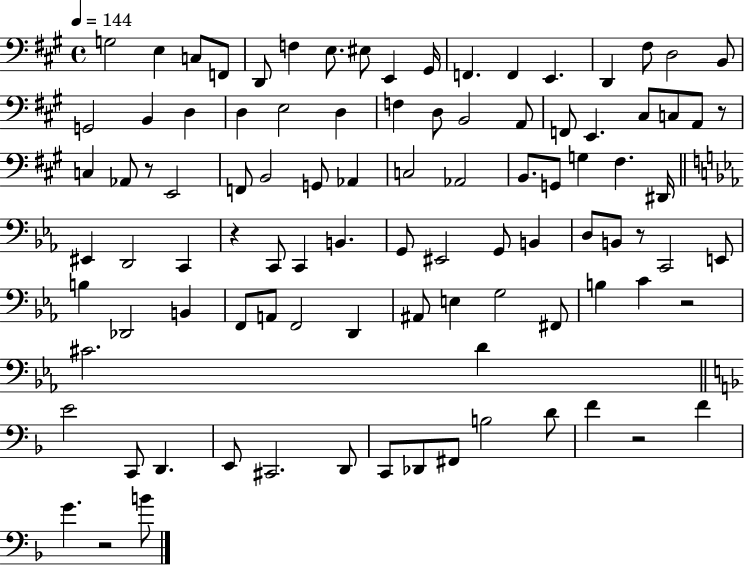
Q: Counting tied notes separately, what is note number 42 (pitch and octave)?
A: B2